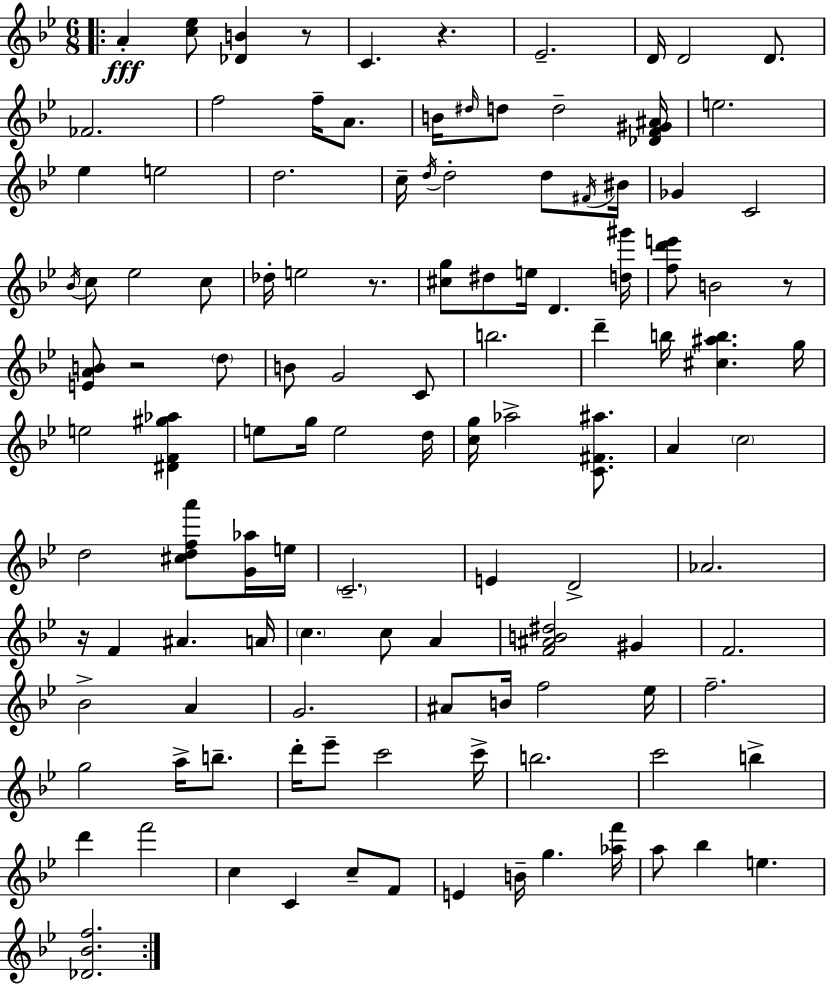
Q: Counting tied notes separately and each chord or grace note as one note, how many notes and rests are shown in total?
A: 118